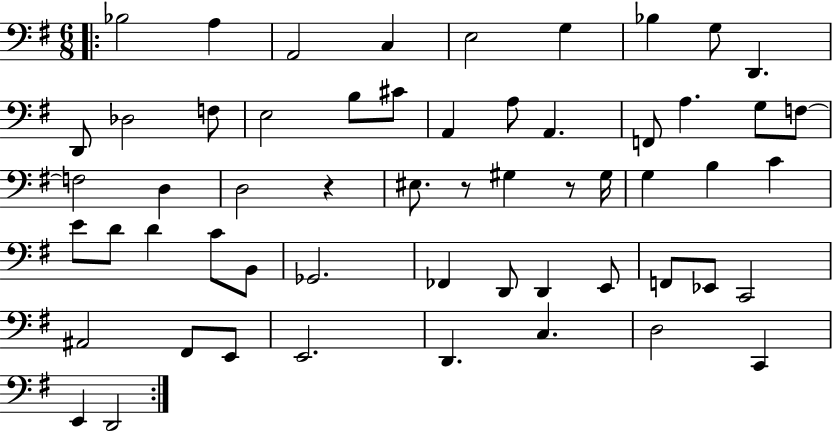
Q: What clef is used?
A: bass